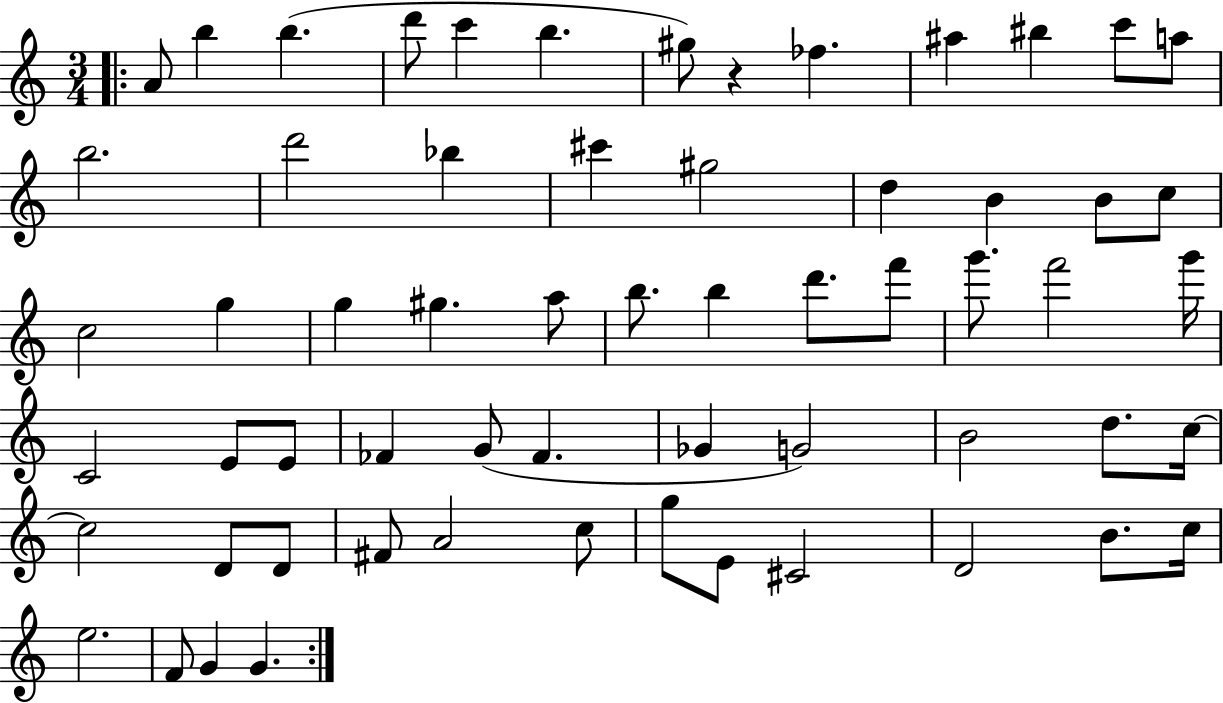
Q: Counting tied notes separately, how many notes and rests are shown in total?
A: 61